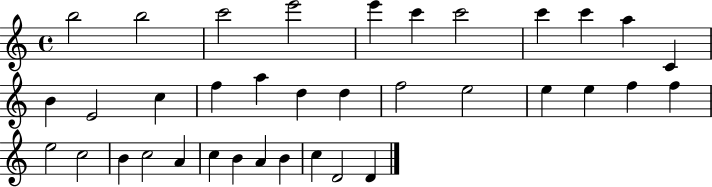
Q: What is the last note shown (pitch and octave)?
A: D4